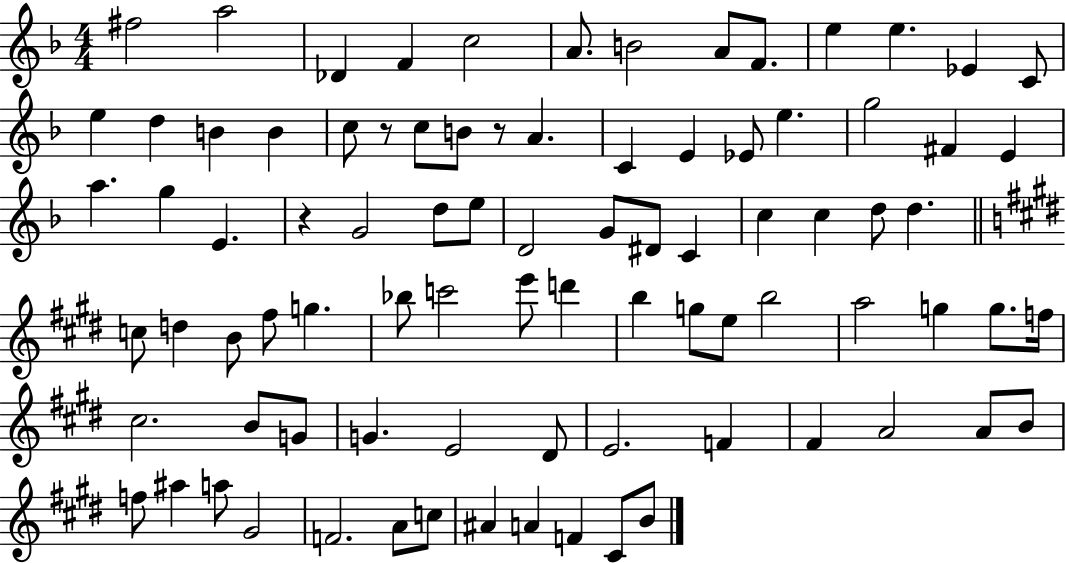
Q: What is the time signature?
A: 4/4